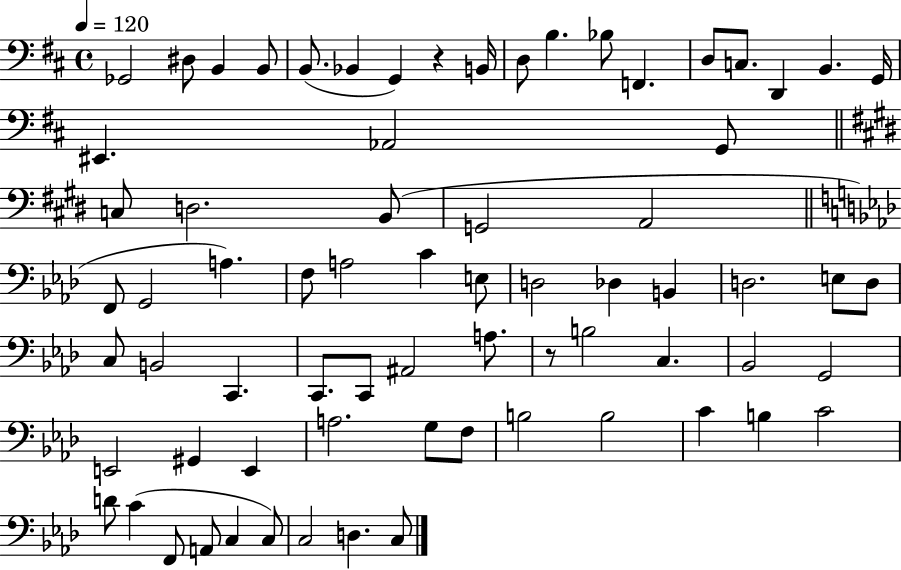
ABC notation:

X:1
T:
M:C
L:1/8
Q:1/4=120
K:D clef=bass
_G,,4 ^D, B,,2 B,, | (B,,3/2 _B,,2 G,,2) z2 =B,,/2 | D, B,3 _B, =F,,3 | D, =C,3/2 D,,2 B,,3 G,,/2 |
^E,,3 _A,,4 G,, ||
K:E clef=bass
=C, =D,6 (B,, | =G,,4 A,,4 ||
K:Ab clef=bass
F,, G,,4 =A,3) | F, =A,4 C2 =E, | =D,4 _D,2 =B,,2 | =D,6 =E, =D, |
C, =B,,4 C,,3 | C,,3/2 C,, ^A,,4 =A,3/2 | z =B,4 C,3 | B,,4 G,,4 |
=E,,4 ^G,,2 =E,,2 | =A,6 G, F, | =B,4 =B,4 | C2 =B,2 C4 |
=D (C2 F,, =A,, C,2 C,) | C,4 =D,3 C, |]